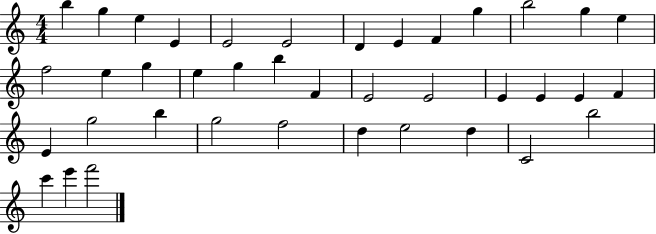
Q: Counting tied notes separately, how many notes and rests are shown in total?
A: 39